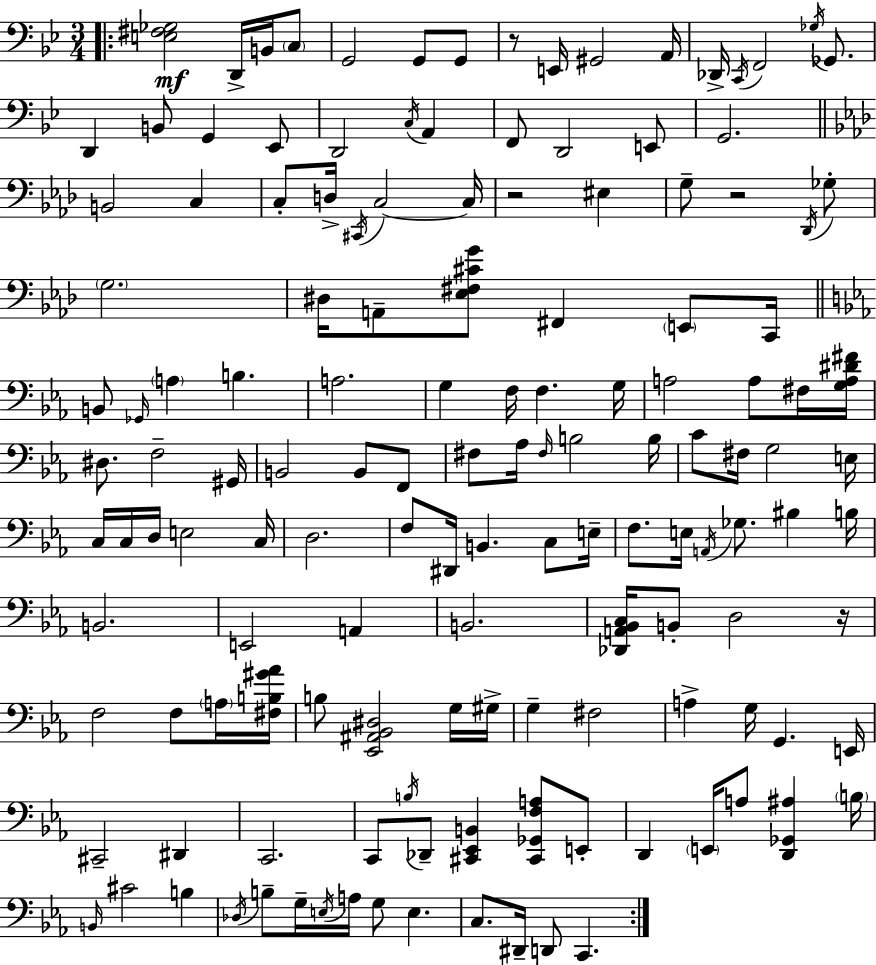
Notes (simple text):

[E3,F#3,Gb3]/h D2/s B2/s C3/e G2/h G2/e G2/e R/e E2/s G#2/h A2/s Db2/s {C2/s} F2/h {Gb3/s} Gb2/e. D2/q B2/e G2/q Eb2/e D2/h {C3/s} A2/q F2/e D2/h E2/e G2/h. B2/h C3/q C3/e D3/s {C#2/s} C3/h C3/s R/h E#3/q G3/e R/h {Db2/s} Gb3/e G3/h. D#3/s A2/e [Eb3,F#3,C#4,G4]/e F#2/q E2/e C2/s B2/e {Gb2/s} A3/q B3/q. A3/h. G3/q F3/s F3/q. G3/s A3/h A3/e F#3/s [G3,A3,D#4,F#4]/s D#3/e. F3/h G#2/s B2/h B2/e F2/e F#3/e Ab3/s {F#3/s} B3/h B3/s C4/e F#3/s G3/h E3/s C3/s C3/s D3/s E3/h C3/s D3/h. F3/e D#2/s B2/q. C3/e E3/s F3/e. E3/s {A2/s} Gb3/e. B#3/q B3/s B2/h. E2/h A2/q B2/h. [Db2,A2,Bb2,C3]/s B2/e D3/h R/s F3/h F3/e A3/s [F#3,B3,G#4,Ab4]/s B3/e [Eb2,A#2,Bb2,D#3]/h G3/s G#3/s G3/q F#3/h A3/q G3/s G2/q. E2/s C#2/h D#2/q C2/h. C2/e {B3/s} Db2/e [C#2,Eb2,B2]/q [C#2,Gb2,F3,A3]/e E2/e D2/q E2/s A3/e [D2,Gb2,A#3]/q B3/s {B2/s} C#4/h B3/q {Db3/s} B3/e G3/s {E3/s} A3/s G3/e E3/q. C3/e. D#2/s D2/e C2/q.